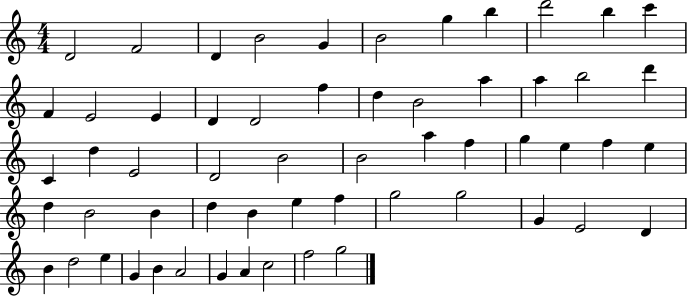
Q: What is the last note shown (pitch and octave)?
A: G5